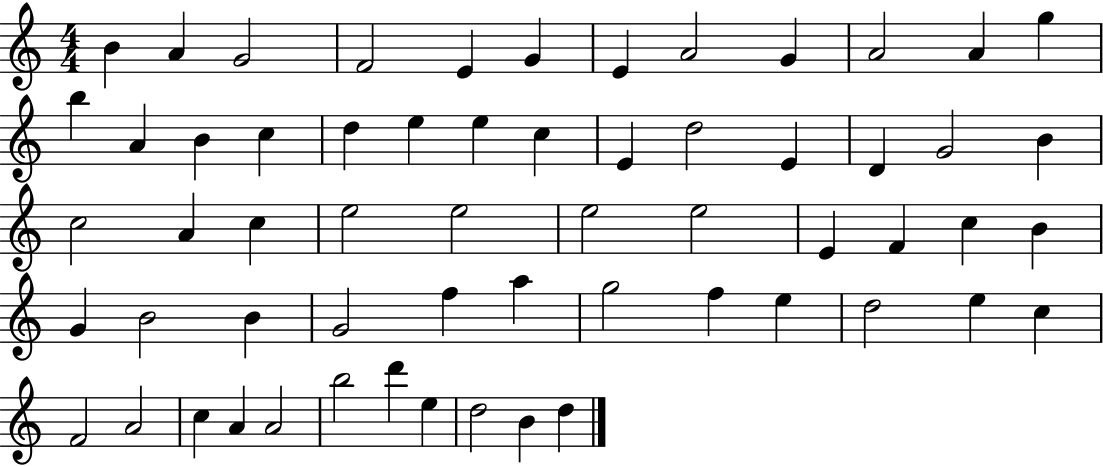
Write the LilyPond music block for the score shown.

{
  \clef treble
  \numericTimeSignature
  \time 4/4
  \key c \major
  b'4 a'4 g'2 | f'2 e'4 g'4 | e'4 a'2 g'4 | a'2 a'4 g''4 | \break b''4 a'4 b'4 c''4 | d''4 e''4 e''4 c''4 | e'4 d''2 e'4 | d'4 g'2 b'4 | \break c''2 a'4 c''4 | e''2 e''2 | e''2 e''2 | e'4 f'4 c''4 b'4 | \break g'4 b'2 b'4 | g'2 f''4 a''4 | g''2 f''4 e''4 | d''2 e''4 c''4 | \break f'2 a'2 | c''4 a'4 a'2 | b''2 d'''4 e''4 | d''2 b'4 d''4 | \break \bar "|."
}